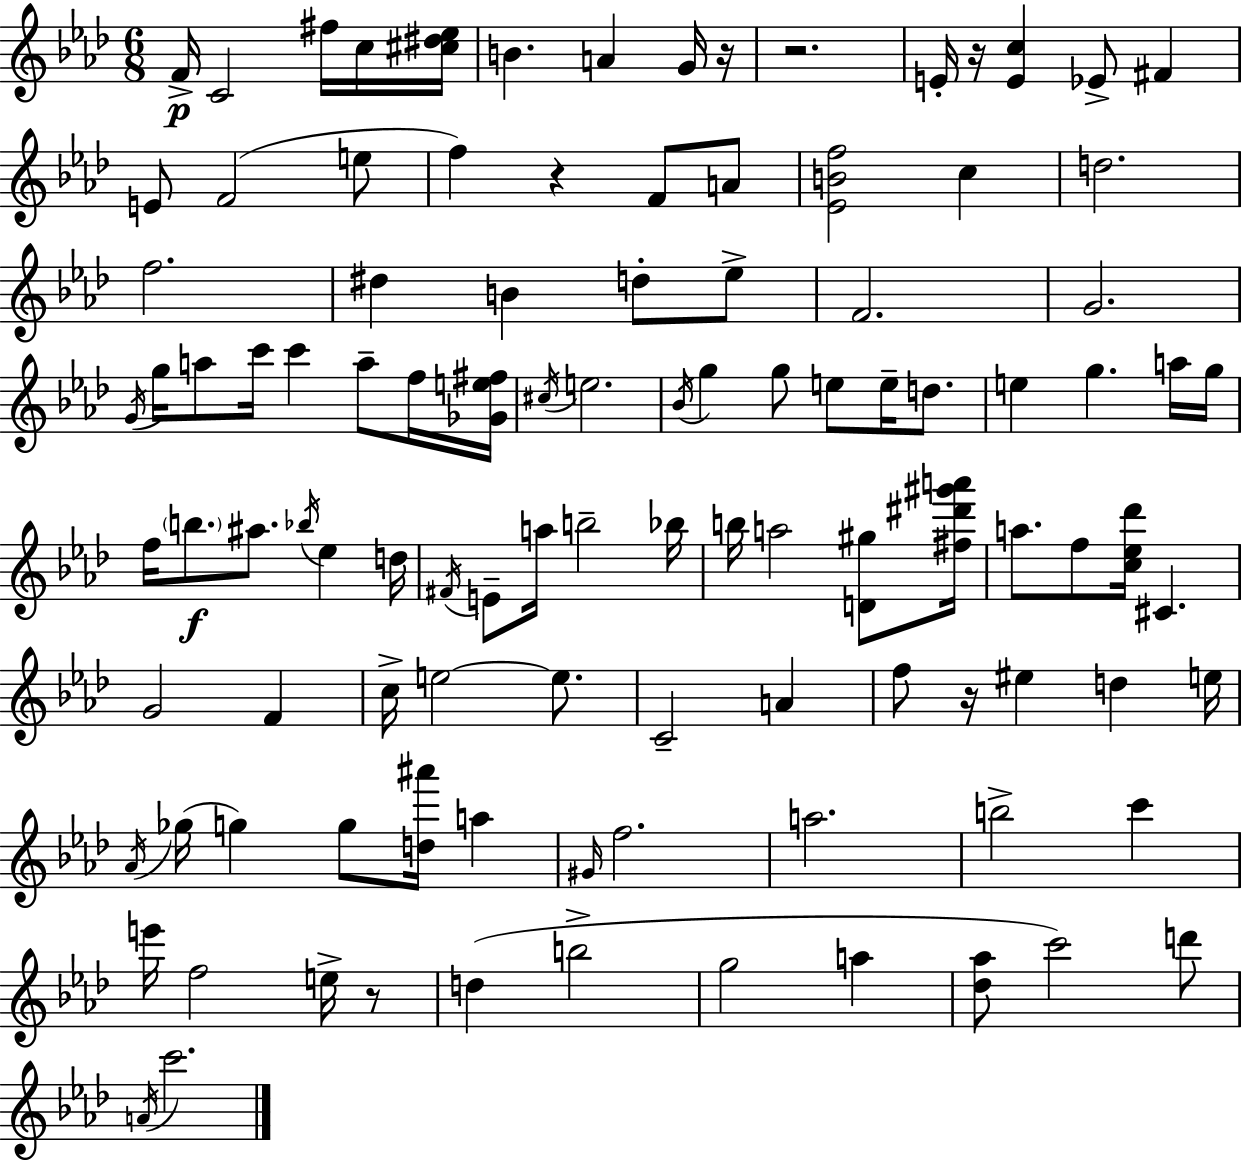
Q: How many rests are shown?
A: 6